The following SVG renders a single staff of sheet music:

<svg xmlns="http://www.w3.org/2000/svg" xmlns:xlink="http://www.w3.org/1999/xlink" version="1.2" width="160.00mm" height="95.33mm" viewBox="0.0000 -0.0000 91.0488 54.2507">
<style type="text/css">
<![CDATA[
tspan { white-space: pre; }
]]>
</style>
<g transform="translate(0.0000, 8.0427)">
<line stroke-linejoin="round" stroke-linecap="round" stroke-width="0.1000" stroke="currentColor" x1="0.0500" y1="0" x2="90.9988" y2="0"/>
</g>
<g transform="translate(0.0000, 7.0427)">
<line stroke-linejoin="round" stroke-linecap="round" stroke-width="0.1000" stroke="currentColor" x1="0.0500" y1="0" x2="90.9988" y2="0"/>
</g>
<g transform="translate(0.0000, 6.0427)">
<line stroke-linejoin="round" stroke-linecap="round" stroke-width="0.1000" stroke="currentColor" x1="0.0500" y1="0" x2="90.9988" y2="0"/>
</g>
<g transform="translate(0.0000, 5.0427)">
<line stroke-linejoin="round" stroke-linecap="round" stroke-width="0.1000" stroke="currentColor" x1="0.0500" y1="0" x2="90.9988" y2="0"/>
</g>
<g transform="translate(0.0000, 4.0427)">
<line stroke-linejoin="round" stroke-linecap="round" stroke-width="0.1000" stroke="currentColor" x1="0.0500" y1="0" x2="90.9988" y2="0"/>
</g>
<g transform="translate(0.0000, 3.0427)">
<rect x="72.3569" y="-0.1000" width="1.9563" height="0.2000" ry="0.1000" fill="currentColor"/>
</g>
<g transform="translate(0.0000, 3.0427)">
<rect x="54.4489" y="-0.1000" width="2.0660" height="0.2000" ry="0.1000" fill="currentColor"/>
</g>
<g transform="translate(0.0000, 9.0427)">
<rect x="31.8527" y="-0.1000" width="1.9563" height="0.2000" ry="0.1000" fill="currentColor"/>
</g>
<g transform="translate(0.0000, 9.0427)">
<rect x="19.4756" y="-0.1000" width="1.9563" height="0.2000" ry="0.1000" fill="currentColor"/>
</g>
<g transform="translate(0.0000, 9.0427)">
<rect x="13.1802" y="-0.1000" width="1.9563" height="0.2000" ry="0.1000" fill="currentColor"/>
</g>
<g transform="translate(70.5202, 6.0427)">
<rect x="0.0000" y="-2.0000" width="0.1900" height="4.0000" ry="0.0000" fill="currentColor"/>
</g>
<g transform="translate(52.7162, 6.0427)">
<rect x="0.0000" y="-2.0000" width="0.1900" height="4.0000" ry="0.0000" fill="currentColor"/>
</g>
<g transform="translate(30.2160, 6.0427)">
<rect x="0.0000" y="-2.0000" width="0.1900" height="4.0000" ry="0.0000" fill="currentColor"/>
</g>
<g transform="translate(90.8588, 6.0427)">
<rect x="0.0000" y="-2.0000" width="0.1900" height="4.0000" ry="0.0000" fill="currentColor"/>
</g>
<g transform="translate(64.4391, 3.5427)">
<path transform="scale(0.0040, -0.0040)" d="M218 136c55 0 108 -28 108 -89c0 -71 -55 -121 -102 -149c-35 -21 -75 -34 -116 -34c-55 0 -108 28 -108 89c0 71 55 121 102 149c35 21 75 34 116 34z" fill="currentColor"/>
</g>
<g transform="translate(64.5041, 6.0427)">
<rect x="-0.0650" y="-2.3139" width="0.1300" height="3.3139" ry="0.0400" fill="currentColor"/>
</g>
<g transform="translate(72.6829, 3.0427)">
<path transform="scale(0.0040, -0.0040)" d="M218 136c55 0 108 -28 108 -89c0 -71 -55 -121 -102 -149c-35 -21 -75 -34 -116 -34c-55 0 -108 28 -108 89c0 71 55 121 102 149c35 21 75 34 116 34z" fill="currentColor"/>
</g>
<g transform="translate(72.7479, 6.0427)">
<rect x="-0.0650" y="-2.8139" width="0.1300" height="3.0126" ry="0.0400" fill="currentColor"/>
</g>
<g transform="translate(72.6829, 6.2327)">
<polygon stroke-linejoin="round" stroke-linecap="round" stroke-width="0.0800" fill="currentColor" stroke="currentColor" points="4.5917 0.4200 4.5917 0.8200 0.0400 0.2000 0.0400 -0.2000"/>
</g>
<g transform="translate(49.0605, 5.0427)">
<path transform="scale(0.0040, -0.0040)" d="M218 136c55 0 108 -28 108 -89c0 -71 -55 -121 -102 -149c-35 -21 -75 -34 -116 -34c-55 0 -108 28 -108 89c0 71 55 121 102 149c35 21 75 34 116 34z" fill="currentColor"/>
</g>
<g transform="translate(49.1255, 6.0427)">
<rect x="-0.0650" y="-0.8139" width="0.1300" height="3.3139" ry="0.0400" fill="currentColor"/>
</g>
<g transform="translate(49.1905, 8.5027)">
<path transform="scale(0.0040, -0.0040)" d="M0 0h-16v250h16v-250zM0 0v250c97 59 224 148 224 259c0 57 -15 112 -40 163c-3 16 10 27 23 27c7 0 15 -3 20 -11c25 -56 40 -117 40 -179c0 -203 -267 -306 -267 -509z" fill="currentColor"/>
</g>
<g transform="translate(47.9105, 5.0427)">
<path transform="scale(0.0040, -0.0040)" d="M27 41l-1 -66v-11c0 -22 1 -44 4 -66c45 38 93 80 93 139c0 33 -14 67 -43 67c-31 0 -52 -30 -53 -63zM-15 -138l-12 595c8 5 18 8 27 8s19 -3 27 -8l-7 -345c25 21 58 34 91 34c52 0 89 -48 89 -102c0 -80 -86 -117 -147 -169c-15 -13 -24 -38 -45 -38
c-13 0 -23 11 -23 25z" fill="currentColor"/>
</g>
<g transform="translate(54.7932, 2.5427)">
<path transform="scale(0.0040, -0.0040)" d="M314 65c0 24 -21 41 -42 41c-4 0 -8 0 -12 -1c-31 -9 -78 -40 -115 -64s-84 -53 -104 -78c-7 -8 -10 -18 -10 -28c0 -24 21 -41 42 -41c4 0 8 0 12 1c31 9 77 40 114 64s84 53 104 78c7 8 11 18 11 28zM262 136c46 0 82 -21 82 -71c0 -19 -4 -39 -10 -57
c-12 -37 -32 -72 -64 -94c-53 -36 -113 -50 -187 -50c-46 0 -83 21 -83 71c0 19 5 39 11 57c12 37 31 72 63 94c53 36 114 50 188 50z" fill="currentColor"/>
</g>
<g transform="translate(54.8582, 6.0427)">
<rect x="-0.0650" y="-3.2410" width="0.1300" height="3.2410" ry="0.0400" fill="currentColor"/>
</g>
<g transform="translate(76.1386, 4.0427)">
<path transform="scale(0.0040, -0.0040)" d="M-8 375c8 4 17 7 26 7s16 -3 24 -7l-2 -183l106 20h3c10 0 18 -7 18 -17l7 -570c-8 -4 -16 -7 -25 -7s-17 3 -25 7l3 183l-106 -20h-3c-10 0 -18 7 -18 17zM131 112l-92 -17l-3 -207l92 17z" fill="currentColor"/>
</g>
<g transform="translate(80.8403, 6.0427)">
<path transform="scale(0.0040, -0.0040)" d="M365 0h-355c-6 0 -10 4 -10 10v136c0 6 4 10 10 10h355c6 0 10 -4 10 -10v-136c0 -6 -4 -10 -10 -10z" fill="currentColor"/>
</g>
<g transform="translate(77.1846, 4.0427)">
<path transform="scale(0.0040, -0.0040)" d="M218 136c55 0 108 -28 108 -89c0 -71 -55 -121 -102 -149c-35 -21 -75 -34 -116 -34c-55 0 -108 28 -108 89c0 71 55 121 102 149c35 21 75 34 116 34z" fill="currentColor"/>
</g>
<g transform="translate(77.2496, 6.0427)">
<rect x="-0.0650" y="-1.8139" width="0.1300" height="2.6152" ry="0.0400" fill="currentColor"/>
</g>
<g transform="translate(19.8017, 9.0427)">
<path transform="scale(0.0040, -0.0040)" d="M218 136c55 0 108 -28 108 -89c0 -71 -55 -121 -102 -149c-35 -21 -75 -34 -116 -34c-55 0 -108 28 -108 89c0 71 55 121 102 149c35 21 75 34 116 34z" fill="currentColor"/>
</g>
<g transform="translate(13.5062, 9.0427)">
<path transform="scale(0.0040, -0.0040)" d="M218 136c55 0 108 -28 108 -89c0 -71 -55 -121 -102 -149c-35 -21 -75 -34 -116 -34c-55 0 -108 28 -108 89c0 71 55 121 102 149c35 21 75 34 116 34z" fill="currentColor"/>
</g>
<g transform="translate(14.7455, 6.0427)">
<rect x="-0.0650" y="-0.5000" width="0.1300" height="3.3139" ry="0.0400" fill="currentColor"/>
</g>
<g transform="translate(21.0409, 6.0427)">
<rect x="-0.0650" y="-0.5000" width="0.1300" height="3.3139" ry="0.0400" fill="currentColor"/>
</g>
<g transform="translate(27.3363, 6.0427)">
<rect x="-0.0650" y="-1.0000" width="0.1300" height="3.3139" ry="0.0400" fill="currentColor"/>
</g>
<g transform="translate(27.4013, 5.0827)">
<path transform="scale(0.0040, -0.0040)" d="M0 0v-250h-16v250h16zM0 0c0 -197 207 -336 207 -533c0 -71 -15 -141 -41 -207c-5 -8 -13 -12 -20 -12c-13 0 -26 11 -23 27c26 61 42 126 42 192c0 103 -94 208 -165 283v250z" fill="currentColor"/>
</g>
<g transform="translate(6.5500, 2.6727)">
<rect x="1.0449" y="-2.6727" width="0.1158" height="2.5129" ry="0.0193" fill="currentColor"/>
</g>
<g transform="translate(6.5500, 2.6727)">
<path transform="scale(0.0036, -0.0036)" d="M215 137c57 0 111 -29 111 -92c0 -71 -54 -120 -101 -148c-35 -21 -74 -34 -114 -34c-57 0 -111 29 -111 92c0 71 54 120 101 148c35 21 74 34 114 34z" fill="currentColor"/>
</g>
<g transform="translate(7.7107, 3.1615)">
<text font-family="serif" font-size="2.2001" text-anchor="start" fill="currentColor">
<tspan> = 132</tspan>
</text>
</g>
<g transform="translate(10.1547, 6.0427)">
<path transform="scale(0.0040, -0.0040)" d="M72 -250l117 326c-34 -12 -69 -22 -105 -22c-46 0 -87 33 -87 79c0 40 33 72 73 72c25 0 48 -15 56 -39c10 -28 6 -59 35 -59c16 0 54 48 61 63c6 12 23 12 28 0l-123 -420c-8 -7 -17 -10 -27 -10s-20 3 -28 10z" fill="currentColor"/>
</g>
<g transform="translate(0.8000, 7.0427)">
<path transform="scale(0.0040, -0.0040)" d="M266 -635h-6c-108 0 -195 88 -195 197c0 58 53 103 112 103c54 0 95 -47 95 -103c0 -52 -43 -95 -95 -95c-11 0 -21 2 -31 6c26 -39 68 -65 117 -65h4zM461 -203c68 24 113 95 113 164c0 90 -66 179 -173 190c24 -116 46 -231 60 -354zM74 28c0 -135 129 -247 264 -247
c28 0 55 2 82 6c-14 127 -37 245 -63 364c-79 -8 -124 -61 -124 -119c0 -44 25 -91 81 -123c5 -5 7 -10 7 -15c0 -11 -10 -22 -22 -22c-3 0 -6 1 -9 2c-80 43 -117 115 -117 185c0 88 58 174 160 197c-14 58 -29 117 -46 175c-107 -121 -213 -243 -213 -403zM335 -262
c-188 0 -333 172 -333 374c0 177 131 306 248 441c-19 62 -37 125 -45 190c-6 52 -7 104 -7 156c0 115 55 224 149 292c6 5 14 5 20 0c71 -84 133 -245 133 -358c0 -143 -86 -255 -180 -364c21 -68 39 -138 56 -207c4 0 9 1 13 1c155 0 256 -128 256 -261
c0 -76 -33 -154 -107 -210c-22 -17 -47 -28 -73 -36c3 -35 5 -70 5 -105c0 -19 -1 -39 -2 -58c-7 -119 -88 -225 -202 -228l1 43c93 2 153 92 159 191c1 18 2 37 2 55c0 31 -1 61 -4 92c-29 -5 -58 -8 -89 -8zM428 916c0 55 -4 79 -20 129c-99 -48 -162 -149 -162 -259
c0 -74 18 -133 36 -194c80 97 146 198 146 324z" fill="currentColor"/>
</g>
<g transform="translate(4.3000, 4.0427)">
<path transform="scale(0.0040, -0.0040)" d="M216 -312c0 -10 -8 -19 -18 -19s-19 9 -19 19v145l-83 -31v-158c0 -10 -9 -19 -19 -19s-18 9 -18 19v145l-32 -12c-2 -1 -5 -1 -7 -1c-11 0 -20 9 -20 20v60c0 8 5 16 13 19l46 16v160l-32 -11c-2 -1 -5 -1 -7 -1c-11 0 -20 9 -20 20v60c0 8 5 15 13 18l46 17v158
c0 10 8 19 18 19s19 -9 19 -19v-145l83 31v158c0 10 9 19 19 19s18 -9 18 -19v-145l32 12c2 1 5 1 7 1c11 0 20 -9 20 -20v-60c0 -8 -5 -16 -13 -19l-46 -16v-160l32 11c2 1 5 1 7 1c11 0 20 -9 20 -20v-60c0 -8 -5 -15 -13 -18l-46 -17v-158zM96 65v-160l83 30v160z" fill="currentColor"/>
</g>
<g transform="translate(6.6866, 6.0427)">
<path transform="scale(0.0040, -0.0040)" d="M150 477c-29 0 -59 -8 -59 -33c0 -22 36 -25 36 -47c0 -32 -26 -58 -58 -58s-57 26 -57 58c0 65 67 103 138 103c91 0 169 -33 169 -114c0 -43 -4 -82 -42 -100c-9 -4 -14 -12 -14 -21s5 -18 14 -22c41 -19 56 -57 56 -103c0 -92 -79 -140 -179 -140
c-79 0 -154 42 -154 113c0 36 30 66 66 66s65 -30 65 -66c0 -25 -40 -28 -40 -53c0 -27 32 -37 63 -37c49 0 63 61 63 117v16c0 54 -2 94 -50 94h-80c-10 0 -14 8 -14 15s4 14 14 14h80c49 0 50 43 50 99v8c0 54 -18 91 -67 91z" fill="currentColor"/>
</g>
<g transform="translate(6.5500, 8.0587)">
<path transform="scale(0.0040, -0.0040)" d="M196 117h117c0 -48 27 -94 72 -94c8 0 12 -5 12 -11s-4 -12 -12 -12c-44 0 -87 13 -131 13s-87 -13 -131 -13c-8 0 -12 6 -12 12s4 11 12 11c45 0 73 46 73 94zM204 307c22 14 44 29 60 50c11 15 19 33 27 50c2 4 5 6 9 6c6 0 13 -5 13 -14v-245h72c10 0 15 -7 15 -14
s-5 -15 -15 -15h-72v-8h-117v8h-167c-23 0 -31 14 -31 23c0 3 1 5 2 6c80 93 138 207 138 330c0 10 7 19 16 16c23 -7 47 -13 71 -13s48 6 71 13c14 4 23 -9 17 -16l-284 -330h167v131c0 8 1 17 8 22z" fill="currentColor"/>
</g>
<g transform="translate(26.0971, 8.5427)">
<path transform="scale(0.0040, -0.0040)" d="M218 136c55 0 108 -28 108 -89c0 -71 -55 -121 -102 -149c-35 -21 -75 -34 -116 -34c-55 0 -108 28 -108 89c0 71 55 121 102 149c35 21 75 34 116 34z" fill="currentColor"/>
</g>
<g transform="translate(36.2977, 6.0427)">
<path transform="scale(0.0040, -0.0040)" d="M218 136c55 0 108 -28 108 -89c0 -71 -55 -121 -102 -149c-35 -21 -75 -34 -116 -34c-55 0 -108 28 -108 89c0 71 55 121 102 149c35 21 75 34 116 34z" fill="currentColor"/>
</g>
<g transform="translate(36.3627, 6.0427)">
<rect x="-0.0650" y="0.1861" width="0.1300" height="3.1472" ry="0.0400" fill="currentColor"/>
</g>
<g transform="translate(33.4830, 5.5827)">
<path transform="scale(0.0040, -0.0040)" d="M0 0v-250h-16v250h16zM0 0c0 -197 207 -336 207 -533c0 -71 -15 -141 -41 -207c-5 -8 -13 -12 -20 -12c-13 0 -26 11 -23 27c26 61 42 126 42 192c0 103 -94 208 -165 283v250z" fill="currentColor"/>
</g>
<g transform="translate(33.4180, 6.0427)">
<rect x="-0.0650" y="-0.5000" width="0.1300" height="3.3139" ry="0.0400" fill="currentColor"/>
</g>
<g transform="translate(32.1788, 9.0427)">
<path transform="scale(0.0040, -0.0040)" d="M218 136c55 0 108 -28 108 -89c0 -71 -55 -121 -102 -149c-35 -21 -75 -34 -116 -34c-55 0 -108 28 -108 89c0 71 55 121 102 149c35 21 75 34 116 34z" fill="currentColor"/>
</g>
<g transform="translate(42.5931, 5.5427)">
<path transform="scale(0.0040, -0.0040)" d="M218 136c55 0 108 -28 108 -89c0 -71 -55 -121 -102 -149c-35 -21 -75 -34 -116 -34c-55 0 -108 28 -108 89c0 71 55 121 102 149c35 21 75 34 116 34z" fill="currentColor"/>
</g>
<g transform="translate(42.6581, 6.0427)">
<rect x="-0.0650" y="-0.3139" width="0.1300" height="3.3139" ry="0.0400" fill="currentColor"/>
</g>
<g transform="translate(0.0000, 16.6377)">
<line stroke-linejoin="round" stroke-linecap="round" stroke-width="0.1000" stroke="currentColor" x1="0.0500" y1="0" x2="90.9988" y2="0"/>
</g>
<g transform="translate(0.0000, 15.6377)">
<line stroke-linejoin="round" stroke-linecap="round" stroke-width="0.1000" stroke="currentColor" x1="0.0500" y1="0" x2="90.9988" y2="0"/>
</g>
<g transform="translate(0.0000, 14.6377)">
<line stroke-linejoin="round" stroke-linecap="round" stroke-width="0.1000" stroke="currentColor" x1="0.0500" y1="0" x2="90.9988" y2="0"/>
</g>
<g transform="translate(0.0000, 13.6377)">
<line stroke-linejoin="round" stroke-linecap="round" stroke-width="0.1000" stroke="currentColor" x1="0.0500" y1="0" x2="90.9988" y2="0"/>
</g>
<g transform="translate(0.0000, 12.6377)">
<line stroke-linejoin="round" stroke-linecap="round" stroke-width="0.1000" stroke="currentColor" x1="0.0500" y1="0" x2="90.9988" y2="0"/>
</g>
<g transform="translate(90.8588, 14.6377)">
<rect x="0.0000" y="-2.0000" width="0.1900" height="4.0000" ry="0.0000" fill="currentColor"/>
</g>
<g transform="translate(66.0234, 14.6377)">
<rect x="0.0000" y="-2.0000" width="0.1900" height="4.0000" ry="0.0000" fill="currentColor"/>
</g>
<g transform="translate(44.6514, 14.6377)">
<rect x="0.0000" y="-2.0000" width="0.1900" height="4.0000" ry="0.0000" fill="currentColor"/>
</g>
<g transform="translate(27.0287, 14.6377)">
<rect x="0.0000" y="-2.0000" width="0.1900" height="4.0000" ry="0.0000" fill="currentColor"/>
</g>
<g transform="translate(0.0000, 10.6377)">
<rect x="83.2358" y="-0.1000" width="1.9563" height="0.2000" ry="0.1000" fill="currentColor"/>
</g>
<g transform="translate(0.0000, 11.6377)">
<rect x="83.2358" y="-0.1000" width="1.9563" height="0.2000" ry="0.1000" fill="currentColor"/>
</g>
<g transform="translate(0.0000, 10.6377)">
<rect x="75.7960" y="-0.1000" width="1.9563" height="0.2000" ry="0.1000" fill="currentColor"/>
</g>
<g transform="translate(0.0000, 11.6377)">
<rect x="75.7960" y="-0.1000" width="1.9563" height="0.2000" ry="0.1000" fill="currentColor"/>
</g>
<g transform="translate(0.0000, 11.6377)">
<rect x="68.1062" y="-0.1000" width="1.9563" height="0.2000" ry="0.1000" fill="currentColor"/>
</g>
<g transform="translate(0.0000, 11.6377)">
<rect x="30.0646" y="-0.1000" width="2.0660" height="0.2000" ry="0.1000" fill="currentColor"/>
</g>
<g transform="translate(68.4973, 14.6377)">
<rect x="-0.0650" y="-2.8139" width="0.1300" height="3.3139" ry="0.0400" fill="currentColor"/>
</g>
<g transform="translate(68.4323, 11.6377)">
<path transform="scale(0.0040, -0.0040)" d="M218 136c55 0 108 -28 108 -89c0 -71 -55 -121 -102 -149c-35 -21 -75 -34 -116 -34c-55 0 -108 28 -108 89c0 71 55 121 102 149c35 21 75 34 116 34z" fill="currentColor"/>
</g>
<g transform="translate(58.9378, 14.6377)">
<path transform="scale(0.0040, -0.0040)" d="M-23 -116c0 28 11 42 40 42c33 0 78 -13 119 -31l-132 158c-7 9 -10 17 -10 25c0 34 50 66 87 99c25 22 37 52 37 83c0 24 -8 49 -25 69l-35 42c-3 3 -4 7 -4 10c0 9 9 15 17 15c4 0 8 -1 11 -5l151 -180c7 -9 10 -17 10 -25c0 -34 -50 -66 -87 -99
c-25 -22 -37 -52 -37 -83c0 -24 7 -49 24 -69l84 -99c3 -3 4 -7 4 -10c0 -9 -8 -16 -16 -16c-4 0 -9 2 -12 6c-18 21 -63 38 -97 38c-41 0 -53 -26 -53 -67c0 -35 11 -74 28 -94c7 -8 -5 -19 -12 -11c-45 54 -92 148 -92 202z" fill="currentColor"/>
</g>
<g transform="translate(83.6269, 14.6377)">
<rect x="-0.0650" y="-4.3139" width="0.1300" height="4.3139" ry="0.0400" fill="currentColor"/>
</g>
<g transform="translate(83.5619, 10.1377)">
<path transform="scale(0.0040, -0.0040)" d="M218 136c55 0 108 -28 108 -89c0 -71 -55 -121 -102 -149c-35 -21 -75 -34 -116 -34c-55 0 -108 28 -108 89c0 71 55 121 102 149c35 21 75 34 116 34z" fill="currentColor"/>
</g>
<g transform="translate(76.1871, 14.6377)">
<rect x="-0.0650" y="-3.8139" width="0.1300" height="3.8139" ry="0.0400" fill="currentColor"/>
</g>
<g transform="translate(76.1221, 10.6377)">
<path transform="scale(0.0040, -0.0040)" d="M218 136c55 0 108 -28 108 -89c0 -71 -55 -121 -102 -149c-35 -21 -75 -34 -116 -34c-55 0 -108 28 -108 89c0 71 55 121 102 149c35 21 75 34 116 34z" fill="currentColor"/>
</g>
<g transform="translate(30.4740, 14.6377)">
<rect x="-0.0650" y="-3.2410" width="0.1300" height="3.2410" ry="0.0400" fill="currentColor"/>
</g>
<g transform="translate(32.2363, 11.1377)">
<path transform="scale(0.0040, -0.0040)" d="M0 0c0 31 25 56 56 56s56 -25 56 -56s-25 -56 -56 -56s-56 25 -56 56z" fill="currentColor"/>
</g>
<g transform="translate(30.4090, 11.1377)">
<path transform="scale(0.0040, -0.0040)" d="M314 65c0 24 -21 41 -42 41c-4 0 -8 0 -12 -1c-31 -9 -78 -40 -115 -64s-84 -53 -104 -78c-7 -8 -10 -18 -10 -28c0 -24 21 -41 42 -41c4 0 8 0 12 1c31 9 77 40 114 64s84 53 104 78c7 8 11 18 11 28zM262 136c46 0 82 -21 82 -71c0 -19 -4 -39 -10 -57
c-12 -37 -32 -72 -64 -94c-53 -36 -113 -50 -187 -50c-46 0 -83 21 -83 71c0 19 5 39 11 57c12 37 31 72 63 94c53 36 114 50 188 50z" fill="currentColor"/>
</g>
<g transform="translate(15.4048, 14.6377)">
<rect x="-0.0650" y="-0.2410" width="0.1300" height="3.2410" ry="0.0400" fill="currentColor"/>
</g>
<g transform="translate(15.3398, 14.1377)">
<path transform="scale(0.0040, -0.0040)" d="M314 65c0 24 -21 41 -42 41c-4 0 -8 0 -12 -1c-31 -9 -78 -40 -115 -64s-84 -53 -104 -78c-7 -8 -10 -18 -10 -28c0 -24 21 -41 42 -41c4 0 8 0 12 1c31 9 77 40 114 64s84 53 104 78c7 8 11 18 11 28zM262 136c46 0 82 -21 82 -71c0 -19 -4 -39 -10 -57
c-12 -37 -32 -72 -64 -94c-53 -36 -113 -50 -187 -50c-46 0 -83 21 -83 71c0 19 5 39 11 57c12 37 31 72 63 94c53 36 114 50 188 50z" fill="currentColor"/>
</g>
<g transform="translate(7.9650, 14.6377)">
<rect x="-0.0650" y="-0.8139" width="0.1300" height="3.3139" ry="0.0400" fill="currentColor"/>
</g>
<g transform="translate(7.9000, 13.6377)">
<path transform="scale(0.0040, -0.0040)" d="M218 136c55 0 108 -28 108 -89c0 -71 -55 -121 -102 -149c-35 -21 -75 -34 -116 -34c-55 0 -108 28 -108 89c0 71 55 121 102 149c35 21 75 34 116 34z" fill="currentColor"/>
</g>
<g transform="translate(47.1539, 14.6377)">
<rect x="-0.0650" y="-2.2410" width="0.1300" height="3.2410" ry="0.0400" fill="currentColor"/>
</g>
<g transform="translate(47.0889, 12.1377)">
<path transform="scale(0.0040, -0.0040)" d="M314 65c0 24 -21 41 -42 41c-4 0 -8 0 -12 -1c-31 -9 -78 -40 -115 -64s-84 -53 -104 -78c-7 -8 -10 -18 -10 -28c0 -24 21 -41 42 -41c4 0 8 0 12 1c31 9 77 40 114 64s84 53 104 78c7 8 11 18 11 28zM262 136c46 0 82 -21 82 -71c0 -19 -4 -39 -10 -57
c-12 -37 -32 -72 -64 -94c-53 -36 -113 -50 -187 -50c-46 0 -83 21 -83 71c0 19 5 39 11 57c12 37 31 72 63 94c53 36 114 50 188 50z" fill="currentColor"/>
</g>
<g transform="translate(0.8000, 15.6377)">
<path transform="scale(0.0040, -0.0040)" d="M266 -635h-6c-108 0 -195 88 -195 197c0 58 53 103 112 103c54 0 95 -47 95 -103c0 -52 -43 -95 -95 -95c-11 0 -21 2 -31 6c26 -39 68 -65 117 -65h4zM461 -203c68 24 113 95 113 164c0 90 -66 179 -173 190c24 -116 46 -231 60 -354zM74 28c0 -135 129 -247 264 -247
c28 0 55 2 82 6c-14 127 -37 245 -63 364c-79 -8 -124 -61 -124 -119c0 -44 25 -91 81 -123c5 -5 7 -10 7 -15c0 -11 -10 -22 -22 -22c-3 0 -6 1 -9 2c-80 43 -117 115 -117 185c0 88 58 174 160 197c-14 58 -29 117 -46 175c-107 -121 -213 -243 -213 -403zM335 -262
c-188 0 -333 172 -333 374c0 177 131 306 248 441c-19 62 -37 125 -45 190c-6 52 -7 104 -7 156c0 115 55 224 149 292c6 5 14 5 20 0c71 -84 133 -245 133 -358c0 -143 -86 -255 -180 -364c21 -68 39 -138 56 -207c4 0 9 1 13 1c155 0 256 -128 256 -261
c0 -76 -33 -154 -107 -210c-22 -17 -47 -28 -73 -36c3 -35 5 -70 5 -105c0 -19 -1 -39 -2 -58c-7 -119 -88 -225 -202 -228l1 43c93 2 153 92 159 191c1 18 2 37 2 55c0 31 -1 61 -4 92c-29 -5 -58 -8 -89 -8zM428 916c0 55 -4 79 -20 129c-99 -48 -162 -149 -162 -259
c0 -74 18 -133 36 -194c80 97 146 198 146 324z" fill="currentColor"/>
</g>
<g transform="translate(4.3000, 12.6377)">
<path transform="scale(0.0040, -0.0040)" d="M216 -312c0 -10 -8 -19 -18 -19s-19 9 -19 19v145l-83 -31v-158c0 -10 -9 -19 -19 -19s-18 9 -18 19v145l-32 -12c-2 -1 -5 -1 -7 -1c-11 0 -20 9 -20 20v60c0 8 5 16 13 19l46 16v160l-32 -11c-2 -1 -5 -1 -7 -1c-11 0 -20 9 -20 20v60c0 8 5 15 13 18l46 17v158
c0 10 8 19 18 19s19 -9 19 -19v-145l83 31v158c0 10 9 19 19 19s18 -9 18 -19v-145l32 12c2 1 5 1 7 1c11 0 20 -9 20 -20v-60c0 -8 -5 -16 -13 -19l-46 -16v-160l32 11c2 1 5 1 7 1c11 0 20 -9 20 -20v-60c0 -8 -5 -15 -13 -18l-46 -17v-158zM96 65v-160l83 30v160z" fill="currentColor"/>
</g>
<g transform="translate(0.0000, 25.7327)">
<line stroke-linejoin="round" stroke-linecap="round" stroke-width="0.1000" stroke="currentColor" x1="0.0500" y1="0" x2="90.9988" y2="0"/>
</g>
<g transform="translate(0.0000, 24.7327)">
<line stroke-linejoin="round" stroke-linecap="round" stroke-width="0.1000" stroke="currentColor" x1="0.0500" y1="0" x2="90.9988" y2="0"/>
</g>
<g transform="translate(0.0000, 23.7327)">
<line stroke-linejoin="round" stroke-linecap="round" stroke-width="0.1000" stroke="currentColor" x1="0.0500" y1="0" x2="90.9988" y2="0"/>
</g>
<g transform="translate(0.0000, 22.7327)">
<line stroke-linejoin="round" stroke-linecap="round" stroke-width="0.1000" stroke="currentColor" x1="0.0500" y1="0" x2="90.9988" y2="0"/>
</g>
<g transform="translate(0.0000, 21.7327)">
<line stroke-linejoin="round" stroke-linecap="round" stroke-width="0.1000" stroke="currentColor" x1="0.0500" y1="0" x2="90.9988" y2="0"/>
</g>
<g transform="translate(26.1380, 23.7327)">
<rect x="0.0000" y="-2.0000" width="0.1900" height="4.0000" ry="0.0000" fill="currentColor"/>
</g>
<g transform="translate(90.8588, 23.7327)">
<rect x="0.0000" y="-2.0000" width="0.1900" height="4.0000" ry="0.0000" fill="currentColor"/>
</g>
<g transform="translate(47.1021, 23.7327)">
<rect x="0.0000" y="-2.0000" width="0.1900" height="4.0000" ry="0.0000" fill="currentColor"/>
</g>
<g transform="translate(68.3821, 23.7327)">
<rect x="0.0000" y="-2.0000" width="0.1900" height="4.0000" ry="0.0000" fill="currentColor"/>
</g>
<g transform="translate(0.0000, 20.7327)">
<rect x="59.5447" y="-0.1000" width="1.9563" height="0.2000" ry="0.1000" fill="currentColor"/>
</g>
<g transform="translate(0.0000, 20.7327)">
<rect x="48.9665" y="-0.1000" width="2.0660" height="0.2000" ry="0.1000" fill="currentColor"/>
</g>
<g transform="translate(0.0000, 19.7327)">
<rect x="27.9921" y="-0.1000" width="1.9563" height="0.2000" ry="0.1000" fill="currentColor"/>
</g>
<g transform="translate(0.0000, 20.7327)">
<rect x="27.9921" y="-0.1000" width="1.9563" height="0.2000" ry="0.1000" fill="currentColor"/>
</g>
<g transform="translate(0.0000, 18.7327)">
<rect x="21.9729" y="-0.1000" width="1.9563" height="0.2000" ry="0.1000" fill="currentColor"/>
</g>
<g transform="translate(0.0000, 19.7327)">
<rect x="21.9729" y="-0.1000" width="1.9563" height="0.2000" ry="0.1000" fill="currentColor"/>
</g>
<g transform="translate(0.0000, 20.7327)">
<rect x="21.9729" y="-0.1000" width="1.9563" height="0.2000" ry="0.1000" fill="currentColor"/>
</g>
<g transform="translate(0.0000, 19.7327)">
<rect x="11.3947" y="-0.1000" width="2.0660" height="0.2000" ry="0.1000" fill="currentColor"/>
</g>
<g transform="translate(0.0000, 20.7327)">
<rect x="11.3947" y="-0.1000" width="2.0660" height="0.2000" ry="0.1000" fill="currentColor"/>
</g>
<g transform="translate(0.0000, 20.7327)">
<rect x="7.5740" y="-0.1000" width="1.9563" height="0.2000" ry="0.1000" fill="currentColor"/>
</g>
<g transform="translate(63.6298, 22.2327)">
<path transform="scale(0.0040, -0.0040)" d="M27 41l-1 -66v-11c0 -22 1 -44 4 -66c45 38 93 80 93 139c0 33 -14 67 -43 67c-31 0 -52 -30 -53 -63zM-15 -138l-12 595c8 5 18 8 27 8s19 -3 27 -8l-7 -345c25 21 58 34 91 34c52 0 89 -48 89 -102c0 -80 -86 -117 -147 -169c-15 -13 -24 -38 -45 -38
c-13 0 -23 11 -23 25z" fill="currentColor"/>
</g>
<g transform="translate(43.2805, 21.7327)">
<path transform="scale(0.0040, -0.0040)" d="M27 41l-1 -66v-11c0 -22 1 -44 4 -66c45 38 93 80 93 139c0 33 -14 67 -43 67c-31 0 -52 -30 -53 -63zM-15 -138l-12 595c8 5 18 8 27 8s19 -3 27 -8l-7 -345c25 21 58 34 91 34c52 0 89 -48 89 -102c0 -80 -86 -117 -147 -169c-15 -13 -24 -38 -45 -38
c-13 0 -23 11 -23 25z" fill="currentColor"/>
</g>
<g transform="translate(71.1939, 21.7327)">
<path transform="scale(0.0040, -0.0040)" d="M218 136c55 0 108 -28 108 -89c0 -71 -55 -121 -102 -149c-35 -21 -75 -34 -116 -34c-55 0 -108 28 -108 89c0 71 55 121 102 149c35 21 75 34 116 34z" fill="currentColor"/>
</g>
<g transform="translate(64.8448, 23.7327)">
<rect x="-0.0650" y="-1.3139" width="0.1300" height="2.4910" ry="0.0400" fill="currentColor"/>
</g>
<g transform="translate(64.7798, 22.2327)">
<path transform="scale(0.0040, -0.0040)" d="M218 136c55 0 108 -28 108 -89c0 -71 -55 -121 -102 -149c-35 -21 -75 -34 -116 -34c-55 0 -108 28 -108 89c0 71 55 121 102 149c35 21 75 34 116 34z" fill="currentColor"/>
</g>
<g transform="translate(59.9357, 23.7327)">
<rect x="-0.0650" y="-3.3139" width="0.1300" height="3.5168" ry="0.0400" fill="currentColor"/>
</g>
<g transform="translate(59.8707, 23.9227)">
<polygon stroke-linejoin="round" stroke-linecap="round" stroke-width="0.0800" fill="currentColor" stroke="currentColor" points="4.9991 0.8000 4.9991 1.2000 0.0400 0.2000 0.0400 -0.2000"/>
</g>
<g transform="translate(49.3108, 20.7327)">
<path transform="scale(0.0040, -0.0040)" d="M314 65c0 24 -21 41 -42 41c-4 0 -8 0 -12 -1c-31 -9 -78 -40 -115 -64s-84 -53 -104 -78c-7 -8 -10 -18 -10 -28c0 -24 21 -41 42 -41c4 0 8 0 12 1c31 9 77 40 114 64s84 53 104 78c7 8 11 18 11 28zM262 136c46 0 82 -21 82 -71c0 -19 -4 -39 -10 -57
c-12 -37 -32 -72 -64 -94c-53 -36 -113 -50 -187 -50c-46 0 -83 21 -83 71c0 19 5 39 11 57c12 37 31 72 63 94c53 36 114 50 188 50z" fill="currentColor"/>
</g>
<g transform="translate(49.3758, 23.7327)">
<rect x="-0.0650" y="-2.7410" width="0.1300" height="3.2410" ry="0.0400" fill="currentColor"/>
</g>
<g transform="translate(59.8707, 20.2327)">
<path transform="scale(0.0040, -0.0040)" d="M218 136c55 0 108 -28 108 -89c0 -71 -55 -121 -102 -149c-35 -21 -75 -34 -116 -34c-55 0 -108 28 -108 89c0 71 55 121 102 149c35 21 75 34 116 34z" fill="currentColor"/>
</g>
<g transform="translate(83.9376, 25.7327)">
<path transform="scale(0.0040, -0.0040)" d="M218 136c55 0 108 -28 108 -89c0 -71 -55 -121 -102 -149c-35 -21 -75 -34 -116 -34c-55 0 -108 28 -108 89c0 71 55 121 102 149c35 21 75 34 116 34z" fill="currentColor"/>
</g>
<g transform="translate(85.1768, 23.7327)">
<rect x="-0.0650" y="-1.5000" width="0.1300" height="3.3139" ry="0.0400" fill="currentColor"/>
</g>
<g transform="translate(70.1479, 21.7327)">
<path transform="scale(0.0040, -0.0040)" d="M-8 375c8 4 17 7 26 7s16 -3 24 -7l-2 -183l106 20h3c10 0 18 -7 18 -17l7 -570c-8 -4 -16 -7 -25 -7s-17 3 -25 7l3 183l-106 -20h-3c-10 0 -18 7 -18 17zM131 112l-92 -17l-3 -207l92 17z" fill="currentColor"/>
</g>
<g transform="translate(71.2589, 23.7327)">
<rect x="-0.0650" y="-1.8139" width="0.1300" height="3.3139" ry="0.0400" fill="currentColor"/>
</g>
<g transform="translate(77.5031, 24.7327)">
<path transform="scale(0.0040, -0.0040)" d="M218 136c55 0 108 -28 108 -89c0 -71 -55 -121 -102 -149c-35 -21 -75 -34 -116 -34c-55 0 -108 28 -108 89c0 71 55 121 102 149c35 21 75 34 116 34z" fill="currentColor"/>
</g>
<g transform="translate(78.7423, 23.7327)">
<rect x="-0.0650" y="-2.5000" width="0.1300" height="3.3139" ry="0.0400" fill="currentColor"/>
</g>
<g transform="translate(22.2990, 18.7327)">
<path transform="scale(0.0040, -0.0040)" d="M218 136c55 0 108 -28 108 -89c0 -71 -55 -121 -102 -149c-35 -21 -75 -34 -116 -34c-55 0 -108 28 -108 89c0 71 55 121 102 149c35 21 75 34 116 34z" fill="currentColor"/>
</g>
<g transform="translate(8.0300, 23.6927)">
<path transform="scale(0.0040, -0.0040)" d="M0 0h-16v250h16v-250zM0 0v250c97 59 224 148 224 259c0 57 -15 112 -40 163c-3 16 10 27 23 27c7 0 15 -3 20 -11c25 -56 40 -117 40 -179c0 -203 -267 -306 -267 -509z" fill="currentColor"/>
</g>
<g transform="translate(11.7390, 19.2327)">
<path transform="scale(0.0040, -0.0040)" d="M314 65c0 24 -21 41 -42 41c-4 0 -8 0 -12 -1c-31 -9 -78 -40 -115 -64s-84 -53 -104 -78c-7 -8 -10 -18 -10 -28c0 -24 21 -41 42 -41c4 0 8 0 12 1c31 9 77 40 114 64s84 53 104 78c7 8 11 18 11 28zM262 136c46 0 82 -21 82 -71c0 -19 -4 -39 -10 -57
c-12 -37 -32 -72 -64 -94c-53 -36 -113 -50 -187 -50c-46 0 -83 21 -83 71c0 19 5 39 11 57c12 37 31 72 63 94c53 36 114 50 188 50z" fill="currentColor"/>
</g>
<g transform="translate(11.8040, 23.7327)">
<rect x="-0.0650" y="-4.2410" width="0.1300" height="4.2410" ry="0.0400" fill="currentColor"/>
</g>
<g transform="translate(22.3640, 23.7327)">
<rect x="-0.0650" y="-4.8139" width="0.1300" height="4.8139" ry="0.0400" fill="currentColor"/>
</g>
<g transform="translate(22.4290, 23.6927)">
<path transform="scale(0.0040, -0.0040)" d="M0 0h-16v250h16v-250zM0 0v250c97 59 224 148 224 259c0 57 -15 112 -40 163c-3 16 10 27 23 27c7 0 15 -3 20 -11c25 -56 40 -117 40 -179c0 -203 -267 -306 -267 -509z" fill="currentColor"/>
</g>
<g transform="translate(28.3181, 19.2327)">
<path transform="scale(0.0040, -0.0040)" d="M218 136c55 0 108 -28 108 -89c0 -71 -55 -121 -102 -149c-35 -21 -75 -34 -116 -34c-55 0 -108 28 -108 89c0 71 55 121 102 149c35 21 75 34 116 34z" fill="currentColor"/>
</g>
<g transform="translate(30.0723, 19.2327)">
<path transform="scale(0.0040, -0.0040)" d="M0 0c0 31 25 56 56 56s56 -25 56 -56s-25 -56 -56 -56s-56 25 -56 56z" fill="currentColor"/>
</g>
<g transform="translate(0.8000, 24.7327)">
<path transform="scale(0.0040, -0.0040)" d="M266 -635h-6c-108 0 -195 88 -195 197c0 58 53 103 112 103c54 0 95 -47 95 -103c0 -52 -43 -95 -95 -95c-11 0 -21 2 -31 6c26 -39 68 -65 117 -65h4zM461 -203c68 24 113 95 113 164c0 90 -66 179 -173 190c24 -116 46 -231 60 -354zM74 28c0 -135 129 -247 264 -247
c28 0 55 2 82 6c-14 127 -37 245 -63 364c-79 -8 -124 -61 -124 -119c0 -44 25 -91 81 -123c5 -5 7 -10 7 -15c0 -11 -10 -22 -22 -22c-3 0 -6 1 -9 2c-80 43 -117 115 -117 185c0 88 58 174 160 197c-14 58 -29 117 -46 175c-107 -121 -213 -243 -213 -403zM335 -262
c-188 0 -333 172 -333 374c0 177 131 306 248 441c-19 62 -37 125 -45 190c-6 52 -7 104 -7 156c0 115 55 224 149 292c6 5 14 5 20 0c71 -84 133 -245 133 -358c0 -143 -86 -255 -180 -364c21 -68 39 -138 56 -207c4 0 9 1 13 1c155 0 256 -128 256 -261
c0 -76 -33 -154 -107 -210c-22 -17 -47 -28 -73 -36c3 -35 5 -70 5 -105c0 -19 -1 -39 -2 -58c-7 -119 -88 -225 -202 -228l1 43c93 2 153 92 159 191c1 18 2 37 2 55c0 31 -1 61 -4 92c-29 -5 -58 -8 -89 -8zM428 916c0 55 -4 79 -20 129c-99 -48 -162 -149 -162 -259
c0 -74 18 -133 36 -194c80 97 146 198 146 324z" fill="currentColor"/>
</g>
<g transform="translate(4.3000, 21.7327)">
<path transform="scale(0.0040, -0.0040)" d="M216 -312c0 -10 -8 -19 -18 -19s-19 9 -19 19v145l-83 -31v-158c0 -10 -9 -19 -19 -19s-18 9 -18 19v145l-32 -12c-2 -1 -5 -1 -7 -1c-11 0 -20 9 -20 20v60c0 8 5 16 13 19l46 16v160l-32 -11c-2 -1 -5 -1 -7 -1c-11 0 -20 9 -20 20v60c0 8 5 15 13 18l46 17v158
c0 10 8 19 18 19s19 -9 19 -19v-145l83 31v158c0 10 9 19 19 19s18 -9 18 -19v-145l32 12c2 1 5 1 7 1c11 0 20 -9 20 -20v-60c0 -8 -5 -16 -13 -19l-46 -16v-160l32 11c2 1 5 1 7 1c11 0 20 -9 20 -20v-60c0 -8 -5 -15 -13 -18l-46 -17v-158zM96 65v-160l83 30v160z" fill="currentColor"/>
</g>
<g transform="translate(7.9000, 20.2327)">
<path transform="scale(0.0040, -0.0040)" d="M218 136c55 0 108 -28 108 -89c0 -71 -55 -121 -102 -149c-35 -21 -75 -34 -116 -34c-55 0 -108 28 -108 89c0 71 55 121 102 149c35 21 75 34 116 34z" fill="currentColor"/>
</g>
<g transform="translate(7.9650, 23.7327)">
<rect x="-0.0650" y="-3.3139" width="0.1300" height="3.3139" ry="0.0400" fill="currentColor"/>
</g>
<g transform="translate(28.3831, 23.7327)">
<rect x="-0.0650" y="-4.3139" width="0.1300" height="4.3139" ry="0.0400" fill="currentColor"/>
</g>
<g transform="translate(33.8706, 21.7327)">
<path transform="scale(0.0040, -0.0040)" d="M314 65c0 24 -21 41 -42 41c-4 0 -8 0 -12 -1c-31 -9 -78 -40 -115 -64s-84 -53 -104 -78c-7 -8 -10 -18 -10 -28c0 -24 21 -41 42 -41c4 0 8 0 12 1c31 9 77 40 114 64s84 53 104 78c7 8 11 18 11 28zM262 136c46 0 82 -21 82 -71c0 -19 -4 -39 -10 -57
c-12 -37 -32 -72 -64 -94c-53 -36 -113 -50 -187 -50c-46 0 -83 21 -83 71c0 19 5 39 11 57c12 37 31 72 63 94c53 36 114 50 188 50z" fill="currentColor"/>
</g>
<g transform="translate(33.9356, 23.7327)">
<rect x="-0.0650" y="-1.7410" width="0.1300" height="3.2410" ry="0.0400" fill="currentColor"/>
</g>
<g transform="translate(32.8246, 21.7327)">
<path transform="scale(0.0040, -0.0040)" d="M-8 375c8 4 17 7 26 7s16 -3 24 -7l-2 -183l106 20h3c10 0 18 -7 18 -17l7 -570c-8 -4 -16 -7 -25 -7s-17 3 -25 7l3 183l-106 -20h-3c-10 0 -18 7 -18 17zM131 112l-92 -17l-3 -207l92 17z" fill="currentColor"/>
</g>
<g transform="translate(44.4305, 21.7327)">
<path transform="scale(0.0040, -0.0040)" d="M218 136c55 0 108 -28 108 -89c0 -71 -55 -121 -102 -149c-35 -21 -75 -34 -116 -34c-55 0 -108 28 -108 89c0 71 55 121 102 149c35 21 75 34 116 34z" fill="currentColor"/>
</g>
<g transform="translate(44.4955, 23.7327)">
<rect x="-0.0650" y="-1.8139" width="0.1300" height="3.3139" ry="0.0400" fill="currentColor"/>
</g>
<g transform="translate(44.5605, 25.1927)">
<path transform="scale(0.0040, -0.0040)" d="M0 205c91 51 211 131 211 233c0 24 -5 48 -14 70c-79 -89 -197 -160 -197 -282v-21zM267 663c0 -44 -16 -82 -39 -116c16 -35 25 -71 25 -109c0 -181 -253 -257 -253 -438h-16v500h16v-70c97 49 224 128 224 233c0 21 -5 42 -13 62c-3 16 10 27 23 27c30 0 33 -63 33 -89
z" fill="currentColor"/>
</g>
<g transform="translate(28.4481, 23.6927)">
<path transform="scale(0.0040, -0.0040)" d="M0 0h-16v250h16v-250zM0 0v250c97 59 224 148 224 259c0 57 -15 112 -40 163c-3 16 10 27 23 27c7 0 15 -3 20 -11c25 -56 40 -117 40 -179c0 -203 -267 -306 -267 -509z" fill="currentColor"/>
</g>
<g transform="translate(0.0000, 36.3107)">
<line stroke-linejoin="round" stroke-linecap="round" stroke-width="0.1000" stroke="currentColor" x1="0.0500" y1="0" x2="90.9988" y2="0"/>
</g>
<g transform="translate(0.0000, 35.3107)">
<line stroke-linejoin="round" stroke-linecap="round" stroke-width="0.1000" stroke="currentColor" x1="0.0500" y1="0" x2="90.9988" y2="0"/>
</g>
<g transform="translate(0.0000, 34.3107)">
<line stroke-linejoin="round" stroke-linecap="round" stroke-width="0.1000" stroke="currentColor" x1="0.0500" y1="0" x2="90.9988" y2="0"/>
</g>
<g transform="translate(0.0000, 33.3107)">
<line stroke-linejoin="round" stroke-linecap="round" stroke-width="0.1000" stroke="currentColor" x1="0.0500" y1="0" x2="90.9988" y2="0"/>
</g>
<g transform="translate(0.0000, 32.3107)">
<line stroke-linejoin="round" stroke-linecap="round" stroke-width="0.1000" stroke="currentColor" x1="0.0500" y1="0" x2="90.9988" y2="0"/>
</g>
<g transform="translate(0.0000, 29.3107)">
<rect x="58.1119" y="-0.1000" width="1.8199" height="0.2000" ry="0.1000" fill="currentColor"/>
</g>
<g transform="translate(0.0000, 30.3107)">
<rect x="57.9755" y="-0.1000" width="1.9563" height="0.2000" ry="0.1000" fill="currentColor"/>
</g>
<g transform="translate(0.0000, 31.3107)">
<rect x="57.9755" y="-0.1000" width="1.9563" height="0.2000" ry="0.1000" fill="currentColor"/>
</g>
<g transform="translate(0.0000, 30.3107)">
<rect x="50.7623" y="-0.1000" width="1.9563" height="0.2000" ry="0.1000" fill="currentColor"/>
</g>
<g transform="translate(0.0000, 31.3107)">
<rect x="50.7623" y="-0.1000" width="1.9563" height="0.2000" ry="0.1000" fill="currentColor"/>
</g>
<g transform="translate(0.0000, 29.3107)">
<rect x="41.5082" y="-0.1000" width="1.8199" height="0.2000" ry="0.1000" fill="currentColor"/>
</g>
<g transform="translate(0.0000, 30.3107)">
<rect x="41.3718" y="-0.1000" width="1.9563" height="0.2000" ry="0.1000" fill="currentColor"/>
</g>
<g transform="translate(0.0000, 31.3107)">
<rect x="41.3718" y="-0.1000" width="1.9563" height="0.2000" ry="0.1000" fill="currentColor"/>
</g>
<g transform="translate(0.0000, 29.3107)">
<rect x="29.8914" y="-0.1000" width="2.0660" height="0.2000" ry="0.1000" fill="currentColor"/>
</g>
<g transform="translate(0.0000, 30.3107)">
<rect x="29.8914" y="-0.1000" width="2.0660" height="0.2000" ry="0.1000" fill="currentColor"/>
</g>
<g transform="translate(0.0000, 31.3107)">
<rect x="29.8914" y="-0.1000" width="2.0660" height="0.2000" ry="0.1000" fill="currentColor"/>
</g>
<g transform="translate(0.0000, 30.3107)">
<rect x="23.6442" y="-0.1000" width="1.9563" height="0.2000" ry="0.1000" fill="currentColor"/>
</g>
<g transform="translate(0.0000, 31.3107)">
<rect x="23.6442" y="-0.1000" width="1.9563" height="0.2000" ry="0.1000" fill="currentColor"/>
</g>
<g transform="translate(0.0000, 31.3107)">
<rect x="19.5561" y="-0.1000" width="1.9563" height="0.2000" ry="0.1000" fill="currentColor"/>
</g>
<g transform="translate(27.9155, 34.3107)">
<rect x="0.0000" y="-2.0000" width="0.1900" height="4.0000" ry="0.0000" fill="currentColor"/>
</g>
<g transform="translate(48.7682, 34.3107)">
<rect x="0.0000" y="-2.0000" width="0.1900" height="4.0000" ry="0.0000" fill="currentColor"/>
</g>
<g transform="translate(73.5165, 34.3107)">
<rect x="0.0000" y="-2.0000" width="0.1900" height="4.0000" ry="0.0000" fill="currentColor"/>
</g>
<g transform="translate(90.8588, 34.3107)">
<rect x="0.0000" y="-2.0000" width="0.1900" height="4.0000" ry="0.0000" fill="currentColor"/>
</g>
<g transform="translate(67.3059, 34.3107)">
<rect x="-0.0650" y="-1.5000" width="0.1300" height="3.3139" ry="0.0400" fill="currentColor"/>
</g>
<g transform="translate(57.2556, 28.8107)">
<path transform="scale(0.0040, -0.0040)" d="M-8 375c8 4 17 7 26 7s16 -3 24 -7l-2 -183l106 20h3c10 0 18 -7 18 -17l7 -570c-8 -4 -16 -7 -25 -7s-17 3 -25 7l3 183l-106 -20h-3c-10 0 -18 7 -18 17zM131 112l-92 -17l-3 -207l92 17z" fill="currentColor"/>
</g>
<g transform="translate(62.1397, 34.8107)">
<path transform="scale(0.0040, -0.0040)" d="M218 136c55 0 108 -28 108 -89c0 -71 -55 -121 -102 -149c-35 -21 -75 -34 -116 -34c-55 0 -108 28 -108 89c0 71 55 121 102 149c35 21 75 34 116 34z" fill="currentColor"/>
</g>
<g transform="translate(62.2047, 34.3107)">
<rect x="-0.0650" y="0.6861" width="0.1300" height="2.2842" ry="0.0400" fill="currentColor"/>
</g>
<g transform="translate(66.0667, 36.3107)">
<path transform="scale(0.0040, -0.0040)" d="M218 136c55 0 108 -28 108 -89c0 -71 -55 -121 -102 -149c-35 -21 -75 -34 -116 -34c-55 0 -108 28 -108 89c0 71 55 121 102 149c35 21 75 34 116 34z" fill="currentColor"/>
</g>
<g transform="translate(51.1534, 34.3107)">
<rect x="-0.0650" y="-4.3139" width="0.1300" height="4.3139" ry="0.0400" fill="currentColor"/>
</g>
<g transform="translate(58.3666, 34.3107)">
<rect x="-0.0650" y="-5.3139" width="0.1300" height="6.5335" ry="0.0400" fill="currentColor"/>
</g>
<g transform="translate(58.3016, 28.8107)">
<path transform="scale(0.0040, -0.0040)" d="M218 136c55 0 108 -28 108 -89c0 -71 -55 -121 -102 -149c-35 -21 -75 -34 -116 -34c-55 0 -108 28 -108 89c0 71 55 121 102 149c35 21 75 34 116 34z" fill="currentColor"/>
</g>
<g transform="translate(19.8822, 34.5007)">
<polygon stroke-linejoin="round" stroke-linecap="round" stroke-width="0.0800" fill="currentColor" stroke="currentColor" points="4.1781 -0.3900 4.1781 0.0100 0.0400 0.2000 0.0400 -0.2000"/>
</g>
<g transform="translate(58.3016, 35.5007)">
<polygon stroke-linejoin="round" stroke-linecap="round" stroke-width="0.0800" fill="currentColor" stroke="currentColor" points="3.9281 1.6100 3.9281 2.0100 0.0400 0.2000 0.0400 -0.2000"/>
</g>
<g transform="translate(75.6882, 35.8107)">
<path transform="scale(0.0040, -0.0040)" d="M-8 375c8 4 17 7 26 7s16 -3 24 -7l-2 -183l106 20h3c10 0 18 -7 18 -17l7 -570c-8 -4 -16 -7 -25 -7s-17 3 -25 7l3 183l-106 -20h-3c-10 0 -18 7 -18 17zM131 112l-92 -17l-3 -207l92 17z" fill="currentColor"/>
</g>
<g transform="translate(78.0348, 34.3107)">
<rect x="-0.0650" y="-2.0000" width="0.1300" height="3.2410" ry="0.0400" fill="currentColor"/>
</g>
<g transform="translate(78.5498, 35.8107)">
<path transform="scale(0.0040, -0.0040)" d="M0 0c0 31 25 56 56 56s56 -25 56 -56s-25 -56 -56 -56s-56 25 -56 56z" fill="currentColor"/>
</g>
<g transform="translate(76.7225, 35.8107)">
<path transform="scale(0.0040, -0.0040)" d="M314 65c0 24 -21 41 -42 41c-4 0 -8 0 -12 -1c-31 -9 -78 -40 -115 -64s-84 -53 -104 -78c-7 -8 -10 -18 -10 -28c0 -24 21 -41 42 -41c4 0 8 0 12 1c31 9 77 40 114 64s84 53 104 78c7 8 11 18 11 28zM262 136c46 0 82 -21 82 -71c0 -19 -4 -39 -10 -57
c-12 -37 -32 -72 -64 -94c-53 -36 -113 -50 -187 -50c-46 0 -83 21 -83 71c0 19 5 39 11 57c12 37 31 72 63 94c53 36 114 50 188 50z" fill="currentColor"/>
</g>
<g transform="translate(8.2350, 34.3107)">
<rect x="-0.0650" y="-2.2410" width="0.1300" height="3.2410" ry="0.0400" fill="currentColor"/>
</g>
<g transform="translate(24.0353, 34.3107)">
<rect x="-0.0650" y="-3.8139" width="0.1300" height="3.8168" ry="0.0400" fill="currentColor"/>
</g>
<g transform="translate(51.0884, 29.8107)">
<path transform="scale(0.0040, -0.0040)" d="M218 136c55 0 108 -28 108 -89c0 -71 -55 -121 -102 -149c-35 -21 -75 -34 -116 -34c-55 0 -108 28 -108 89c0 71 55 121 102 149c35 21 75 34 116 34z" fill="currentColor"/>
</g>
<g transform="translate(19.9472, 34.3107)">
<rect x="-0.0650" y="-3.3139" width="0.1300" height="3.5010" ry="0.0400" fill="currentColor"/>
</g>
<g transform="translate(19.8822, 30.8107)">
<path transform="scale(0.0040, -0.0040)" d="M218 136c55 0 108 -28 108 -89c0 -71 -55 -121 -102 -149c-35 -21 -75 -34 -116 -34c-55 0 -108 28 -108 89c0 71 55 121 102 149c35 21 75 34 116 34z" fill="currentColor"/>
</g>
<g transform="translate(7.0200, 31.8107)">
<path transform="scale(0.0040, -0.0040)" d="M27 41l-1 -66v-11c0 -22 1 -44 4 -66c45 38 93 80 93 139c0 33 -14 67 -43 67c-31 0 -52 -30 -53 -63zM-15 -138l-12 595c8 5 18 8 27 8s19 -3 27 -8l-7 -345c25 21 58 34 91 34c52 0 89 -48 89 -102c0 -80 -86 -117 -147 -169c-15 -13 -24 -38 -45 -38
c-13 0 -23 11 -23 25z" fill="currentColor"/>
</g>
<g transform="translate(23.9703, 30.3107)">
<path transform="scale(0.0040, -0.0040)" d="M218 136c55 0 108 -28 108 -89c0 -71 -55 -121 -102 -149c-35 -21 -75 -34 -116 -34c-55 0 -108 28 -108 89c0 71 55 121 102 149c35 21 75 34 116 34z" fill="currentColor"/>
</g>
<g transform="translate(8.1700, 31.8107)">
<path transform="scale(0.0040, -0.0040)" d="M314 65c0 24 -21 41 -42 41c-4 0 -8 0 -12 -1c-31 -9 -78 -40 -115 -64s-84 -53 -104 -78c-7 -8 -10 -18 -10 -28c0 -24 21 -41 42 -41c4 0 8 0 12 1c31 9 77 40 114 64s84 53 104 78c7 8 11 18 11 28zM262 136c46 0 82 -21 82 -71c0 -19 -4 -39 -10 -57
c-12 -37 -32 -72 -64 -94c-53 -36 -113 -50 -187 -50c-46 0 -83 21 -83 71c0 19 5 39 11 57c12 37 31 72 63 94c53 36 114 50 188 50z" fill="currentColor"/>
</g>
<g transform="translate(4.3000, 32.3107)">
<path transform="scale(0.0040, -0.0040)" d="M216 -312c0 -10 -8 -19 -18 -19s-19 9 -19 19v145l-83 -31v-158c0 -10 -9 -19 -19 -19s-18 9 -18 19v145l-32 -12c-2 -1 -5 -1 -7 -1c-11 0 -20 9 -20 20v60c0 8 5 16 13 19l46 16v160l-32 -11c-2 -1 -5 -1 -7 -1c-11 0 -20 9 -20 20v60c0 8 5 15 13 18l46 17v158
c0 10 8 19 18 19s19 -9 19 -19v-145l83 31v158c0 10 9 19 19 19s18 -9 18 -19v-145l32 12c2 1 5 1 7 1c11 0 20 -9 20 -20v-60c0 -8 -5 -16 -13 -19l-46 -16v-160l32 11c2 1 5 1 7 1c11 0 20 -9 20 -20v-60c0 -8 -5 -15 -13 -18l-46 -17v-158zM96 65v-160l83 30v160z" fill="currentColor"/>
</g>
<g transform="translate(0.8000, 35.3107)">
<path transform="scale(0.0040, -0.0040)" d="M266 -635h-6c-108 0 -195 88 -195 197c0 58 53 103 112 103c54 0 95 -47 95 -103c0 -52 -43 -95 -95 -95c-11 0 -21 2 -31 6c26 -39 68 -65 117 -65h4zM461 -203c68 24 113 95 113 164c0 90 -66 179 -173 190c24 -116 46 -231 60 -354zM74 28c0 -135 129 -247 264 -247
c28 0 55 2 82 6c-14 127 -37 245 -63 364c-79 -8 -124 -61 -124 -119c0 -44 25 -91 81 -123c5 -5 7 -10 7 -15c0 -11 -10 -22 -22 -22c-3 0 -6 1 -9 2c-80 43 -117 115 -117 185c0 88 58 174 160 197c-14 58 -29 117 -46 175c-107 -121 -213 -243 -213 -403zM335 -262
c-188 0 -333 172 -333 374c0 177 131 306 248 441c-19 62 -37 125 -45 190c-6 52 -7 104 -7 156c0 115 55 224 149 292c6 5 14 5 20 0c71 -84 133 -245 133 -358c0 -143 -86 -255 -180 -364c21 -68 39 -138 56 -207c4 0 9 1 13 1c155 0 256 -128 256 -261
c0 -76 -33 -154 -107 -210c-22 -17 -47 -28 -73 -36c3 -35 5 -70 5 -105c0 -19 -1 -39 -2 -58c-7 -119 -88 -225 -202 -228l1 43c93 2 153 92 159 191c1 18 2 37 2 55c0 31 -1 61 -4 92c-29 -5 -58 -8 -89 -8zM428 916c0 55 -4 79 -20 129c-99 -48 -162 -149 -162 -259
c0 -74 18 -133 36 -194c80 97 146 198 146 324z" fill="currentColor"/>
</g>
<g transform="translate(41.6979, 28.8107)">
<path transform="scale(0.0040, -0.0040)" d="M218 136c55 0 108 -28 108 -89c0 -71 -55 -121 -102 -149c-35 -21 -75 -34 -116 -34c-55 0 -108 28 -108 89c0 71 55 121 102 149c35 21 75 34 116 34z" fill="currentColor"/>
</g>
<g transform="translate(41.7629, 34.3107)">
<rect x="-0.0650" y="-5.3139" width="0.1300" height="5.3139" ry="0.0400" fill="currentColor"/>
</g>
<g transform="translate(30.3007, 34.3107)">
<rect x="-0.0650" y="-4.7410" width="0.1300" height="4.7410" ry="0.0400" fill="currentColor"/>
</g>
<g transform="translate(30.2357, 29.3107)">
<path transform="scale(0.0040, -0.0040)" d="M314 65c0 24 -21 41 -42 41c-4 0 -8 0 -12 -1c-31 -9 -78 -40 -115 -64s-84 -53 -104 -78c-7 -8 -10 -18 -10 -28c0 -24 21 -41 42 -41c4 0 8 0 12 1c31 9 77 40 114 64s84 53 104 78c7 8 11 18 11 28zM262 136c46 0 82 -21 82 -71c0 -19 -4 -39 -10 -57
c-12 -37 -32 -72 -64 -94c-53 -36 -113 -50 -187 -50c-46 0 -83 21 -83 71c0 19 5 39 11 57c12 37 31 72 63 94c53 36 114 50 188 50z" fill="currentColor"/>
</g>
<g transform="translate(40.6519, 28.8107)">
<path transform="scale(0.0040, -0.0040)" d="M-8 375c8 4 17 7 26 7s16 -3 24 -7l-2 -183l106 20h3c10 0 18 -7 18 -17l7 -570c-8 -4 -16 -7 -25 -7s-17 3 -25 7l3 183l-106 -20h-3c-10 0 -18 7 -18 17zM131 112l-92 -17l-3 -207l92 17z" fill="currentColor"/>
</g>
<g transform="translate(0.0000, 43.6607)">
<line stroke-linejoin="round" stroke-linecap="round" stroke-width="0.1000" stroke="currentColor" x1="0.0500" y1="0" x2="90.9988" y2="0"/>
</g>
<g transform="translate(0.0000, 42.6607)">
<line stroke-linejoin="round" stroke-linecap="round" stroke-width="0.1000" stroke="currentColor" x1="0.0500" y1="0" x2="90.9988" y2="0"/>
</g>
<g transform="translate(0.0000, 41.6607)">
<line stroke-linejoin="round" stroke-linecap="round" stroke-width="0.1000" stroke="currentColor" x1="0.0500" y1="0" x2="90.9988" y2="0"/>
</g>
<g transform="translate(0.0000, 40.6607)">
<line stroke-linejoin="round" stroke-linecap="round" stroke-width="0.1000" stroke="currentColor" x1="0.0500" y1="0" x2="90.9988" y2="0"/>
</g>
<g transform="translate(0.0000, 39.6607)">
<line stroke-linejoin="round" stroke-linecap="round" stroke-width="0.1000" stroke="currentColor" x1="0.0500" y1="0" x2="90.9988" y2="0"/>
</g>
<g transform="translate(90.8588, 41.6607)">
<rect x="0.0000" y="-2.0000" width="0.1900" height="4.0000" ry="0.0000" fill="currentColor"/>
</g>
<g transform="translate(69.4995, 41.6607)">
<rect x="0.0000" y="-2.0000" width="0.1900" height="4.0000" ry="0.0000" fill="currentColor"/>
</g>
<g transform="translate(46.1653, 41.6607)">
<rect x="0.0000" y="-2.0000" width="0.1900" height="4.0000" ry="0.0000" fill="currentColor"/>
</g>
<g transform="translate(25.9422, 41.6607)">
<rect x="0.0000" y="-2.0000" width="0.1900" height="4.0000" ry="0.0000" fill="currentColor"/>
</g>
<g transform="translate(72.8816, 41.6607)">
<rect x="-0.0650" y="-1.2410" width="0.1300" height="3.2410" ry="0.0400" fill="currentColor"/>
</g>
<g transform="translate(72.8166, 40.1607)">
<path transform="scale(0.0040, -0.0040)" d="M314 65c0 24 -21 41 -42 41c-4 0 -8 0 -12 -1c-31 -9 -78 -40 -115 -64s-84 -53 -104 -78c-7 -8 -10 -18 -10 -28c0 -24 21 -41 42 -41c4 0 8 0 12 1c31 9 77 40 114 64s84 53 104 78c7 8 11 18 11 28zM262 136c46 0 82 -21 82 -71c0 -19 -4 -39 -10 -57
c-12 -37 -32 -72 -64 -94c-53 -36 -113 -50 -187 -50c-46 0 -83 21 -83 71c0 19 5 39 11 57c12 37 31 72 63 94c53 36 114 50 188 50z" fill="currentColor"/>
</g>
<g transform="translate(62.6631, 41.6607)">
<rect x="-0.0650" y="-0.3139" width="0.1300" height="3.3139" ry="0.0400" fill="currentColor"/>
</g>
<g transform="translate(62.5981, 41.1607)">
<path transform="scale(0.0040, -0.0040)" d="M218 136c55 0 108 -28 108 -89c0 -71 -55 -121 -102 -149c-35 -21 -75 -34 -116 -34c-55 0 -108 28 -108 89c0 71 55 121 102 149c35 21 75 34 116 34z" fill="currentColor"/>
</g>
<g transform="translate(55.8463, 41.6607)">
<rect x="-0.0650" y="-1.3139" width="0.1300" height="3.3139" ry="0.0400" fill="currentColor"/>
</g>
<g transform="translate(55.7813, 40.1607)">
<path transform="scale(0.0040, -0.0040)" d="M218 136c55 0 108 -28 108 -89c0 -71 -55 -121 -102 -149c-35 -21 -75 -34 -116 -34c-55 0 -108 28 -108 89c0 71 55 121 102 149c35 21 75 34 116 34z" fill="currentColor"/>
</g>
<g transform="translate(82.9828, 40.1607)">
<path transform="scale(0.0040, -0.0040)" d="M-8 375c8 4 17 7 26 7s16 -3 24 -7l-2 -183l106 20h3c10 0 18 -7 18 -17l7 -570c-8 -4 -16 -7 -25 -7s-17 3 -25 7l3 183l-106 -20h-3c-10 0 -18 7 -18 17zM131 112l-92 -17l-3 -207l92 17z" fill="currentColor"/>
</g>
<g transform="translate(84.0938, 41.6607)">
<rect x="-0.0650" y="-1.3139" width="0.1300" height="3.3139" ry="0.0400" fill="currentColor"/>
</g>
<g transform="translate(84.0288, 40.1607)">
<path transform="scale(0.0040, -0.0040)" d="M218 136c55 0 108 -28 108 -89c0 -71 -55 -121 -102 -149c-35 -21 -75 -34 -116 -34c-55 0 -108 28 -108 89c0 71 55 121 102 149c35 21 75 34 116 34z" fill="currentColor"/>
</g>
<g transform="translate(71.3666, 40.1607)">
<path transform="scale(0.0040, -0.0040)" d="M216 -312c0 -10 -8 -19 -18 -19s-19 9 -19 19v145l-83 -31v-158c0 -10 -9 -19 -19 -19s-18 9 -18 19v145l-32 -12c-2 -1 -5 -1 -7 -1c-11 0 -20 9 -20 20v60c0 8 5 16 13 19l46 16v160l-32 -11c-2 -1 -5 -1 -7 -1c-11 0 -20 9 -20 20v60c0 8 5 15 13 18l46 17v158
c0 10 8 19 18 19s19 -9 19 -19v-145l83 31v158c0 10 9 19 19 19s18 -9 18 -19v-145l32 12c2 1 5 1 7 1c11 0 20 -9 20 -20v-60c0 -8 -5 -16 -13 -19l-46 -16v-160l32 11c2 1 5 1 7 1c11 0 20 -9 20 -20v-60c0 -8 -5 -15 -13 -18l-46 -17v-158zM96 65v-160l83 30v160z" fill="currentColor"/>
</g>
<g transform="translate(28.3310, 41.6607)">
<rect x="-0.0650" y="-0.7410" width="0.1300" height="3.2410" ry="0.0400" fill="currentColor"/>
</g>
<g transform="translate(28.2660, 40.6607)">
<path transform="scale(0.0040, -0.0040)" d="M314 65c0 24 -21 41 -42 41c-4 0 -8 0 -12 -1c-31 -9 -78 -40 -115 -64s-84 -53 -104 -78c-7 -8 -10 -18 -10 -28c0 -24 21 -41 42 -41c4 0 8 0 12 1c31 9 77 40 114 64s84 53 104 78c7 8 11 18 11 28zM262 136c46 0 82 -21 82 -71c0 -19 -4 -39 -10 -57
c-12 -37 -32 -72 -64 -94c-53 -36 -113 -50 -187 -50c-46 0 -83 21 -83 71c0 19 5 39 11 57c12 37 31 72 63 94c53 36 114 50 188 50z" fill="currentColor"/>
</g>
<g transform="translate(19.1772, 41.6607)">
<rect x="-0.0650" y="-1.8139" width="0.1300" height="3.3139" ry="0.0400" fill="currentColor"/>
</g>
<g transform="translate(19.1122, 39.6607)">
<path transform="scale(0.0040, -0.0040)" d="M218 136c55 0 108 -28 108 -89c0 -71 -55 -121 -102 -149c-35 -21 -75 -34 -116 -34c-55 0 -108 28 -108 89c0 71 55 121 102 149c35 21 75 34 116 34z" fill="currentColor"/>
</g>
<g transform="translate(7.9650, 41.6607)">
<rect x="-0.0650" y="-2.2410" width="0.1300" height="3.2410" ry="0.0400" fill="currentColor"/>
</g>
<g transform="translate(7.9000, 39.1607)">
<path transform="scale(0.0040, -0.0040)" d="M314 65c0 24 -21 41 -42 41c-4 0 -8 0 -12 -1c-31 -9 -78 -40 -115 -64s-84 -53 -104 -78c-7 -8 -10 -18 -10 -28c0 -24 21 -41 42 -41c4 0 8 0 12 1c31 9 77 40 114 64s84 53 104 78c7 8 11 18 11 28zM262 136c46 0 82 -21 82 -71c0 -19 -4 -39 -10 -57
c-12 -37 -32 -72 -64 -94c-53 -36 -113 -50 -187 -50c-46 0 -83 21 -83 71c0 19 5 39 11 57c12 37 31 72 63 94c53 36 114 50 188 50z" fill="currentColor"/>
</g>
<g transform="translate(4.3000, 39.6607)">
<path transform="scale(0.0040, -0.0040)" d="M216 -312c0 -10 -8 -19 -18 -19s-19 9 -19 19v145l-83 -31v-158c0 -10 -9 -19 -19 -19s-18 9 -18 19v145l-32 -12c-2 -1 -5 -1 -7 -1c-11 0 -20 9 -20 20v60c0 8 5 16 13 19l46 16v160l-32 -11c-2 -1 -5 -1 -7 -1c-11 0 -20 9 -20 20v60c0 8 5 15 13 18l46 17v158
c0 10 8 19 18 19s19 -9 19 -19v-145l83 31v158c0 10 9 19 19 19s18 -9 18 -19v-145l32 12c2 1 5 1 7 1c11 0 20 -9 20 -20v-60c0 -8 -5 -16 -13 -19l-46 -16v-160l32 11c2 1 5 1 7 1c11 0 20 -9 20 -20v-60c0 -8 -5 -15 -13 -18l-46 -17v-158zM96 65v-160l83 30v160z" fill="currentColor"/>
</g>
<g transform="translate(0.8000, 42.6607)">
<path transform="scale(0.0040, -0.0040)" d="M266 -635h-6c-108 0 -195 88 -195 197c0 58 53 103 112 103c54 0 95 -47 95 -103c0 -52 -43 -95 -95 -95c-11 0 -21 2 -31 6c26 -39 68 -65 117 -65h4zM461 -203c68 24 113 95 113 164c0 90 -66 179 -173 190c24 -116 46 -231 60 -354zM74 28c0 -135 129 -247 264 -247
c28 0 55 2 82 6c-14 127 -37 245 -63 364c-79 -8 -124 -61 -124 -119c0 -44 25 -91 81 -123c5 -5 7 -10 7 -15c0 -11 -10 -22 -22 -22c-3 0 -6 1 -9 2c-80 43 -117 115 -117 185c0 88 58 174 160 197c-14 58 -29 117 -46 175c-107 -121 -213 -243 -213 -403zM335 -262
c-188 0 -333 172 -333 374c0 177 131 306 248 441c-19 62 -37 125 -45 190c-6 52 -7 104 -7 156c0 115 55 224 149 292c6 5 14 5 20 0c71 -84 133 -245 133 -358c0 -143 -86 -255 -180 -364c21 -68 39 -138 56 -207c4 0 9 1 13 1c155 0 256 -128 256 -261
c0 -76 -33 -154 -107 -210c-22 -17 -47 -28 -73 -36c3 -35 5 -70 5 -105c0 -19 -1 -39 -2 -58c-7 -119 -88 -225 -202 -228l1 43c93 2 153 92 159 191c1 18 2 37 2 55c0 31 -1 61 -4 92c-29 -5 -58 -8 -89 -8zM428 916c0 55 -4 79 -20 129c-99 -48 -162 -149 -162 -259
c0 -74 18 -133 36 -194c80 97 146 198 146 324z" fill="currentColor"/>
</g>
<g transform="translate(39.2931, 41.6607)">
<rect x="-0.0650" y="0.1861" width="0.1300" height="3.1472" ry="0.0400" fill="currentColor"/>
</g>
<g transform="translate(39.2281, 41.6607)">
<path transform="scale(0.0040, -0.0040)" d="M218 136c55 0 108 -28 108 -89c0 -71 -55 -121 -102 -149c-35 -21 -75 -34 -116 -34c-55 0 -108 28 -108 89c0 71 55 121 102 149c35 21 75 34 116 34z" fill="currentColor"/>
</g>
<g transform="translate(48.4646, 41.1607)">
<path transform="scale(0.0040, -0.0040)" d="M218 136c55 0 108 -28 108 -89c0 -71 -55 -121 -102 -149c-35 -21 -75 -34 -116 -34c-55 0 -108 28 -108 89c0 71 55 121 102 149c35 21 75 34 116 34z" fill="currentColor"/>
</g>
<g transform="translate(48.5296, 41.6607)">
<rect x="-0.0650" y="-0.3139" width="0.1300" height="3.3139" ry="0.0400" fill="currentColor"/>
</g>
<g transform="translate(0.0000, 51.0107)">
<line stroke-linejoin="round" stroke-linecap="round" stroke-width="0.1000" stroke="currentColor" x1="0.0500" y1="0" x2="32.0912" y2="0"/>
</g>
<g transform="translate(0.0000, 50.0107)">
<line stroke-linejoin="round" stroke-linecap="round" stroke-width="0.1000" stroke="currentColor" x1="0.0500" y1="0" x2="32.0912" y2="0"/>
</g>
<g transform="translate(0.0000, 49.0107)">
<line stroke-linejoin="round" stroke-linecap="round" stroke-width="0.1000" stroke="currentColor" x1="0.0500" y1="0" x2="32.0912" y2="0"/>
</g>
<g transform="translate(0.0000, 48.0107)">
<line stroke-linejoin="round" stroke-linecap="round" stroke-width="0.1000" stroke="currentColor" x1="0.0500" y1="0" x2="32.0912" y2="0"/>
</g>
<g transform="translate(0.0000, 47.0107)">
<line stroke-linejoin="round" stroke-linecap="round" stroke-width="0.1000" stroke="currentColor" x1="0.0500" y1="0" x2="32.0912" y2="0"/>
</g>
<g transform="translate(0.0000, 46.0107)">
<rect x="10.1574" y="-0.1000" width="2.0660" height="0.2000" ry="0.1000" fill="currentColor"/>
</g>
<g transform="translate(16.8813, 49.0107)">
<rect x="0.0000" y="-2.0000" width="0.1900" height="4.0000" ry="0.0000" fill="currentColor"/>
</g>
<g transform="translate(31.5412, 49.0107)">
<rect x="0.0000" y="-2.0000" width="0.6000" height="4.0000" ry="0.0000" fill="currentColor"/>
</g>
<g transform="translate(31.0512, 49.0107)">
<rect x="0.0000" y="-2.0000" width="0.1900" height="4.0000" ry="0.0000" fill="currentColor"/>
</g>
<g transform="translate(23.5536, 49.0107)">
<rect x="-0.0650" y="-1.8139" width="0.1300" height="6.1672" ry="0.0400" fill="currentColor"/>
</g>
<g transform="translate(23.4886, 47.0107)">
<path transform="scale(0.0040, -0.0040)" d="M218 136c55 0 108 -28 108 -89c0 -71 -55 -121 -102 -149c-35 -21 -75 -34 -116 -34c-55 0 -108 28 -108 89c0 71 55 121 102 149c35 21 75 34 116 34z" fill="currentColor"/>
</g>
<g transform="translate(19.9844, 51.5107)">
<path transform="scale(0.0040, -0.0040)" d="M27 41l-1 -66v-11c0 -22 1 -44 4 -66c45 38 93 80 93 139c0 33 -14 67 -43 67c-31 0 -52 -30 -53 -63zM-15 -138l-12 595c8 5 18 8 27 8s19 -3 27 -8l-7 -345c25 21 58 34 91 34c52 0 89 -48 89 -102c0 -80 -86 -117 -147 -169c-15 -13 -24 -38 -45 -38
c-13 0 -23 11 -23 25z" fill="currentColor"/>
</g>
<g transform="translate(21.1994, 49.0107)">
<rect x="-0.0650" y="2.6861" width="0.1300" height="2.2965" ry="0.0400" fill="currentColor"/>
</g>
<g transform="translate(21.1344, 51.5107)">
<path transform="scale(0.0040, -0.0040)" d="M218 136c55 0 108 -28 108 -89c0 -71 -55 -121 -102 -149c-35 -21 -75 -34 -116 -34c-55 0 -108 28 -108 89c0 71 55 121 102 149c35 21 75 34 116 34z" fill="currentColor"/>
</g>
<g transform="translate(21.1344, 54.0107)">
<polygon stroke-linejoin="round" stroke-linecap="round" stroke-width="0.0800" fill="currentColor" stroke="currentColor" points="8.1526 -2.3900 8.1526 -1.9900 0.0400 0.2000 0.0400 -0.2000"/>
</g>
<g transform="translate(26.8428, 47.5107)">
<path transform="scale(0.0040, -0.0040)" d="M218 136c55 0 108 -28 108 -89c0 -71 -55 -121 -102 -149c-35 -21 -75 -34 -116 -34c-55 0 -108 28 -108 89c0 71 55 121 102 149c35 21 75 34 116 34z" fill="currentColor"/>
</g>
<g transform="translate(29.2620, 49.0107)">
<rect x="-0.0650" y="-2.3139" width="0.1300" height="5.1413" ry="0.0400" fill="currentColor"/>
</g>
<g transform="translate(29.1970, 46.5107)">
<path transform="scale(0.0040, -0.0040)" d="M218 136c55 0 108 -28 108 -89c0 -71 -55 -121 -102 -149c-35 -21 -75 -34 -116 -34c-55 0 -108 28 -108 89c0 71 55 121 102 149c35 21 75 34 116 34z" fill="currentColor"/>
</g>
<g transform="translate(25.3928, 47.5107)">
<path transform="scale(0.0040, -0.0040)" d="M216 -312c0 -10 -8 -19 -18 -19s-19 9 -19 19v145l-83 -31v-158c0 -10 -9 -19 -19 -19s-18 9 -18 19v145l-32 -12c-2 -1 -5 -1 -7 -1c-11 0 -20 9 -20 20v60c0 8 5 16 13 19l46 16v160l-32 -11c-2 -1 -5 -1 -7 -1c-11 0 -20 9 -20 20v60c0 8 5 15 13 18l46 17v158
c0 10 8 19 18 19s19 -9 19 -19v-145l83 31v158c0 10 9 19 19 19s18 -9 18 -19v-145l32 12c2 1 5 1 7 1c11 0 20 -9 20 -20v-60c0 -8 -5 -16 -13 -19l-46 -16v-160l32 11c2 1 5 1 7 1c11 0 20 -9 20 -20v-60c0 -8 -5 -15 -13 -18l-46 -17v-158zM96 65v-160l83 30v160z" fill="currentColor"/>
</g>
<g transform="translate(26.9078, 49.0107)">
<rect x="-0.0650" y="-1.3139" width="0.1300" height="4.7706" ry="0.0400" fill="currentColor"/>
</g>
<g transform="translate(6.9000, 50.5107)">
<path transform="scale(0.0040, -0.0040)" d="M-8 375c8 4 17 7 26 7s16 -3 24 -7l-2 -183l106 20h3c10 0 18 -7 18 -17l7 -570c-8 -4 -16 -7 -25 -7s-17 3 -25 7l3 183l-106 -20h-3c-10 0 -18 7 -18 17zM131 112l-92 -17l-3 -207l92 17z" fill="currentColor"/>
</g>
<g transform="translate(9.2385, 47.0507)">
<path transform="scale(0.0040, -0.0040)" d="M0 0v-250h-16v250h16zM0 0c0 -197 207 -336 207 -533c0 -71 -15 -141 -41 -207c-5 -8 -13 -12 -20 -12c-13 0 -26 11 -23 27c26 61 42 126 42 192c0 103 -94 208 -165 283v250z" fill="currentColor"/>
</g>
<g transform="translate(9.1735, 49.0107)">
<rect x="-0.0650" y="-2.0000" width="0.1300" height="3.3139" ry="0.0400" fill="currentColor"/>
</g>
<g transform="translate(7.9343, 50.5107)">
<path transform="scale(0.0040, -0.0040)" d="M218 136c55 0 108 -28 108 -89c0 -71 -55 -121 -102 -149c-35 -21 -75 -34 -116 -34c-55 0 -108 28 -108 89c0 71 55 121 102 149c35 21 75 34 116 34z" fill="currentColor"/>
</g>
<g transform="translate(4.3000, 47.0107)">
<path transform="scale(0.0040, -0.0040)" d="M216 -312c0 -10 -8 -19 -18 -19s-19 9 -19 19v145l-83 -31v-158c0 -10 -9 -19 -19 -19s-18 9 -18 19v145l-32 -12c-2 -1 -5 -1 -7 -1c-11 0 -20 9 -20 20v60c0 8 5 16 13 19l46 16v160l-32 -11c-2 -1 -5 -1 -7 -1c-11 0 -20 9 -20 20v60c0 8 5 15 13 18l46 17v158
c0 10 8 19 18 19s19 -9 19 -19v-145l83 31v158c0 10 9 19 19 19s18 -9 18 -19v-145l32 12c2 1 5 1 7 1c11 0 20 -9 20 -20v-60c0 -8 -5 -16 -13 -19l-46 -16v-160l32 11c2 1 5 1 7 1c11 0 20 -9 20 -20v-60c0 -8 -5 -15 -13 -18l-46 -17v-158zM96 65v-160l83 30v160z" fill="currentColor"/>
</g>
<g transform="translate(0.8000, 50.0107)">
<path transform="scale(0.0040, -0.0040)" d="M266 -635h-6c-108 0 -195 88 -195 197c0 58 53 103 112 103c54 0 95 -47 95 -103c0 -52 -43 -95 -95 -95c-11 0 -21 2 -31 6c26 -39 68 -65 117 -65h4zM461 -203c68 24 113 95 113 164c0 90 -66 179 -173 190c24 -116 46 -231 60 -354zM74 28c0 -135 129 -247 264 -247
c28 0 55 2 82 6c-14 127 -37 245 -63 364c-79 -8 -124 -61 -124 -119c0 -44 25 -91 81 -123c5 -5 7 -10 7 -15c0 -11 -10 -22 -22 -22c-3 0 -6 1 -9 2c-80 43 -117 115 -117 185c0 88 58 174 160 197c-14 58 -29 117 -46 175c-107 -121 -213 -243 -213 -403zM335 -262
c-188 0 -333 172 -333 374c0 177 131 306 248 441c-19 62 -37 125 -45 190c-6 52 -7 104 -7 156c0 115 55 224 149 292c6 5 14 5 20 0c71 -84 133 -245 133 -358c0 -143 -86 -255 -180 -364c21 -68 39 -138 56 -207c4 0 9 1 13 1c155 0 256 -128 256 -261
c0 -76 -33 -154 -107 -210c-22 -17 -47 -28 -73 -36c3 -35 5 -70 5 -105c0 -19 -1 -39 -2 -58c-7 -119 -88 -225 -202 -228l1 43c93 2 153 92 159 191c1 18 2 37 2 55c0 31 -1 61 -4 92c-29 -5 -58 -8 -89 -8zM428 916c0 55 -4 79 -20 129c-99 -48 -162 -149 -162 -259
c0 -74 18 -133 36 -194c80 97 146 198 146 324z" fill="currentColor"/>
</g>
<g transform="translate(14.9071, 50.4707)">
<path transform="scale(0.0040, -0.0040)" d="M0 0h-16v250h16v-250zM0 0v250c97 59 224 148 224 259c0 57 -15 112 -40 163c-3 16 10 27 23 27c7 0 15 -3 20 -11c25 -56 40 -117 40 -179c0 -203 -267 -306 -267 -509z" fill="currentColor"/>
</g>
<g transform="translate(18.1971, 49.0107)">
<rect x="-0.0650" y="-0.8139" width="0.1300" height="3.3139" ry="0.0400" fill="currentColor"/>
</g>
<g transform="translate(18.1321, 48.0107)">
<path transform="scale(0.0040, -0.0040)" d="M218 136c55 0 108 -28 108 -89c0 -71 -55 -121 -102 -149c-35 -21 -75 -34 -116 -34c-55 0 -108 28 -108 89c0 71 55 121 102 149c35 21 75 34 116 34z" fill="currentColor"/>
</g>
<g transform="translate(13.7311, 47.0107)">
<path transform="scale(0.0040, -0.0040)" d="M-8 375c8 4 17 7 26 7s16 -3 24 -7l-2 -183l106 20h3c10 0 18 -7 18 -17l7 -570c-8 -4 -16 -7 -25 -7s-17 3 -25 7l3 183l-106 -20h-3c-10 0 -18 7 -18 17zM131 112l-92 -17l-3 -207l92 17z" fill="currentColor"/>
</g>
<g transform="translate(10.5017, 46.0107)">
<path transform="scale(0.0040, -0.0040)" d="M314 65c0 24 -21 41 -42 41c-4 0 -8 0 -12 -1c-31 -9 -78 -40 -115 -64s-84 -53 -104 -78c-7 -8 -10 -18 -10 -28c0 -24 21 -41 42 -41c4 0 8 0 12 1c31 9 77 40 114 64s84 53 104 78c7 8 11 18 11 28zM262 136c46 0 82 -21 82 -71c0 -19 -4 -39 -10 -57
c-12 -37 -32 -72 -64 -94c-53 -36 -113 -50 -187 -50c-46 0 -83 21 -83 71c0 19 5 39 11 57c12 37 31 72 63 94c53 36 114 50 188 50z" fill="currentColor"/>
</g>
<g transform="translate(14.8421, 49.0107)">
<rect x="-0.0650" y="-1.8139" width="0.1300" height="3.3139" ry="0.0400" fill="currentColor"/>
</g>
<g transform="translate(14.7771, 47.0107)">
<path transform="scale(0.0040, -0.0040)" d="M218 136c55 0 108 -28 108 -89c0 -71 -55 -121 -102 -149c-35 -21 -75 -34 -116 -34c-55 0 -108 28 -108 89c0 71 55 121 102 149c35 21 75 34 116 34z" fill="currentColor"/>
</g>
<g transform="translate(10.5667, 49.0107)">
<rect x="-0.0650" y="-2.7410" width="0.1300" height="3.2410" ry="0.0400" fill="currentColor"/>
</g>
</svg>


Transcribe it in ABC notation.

X:1
T:
M:3/4
L:1/8
Q:1/4=132
K:G
z C2 C2 D | C B2 c2 _d | b4 g2 | a =f z4 |
d2 c4 | b6 | g4 z2 | a2 c'2 d'2 |
b d'4 e' | d'3/2 =f4 _f/2 | a4 b _e | =f2 G2 E2 |
_g4 b c' | e'4 =f'2 | d'2 =f' A E2 | =F6 |
g4 f2 | d4 B2 | c2 e2 c2 | ^e4 =e2 |
=F a4 =f | d2 _D f ^e g |]